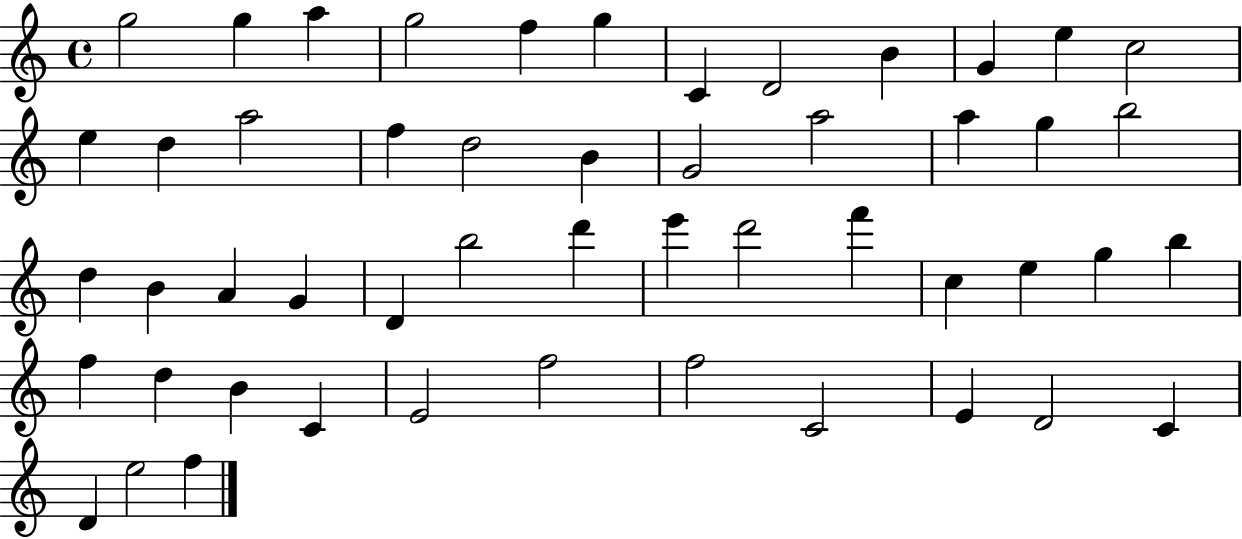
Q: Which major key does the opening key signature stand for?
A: C major